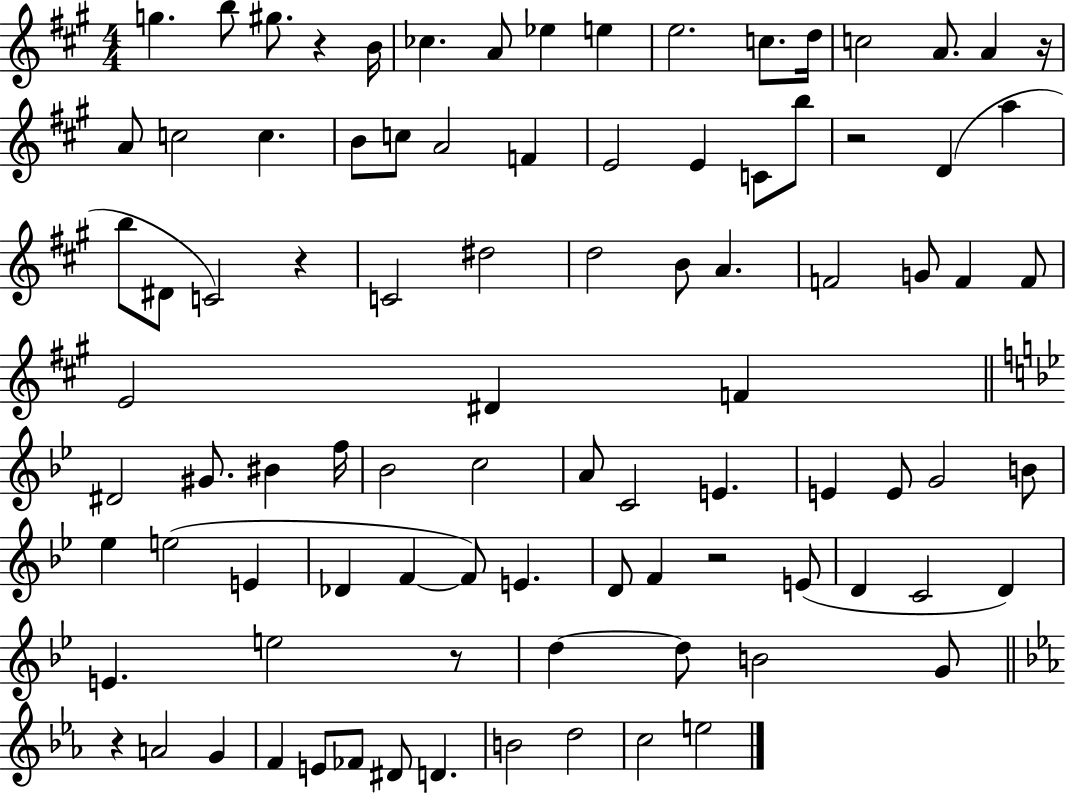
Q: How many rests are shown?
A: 7